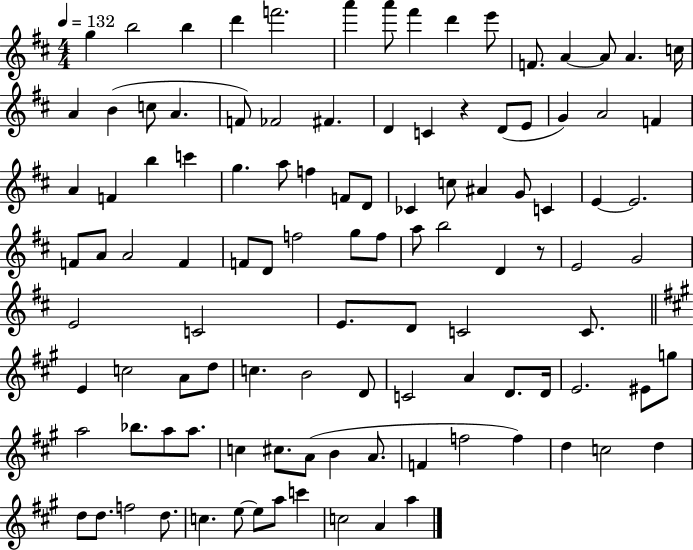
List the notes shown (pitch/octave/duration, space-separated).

G5/q B5/h B5/q D6/q F6/h. A6/q A6/e F#6/q D6/q E6/e F4/e. A4/q A4/e A4/q. C5/s A4/q B4/q C5/e A4/q. F4/e Fb4/h F#4/q. D4/q C4/q R/q D4/e E4/e G4/q A4/h F4/q A4/q F4/q B5/q C6/q G5/q. A5/e F5/q F4/e D4/e Cb4/q C5/e A#4/q G4/e C4/q E4/q E4/h. F4/e A4/e A4/h F4/q F4/e D4/e F5/h G5/e F5/e A5/e B5/h D4/q R/e E4/h G4/h E4/h C4/h E4/e. D4/e C4/h C4/e. E4/q C5/h A4/e D5/e C5/q. B4/h D4/e C4/h A4/q D4/e. D4/s E4/h. E#4/e G5/e A5/h Bb5/e. A5/e A5/e. C5/q C#5/e. A4/e B4/q A4/e. F4/q F5/h F5/q D5/q C5/h D5/q D5/e D5/e. F5/h D5/e. C5/q. E5/e E5/e A5/e C6/q C5/h A4/q A5/q